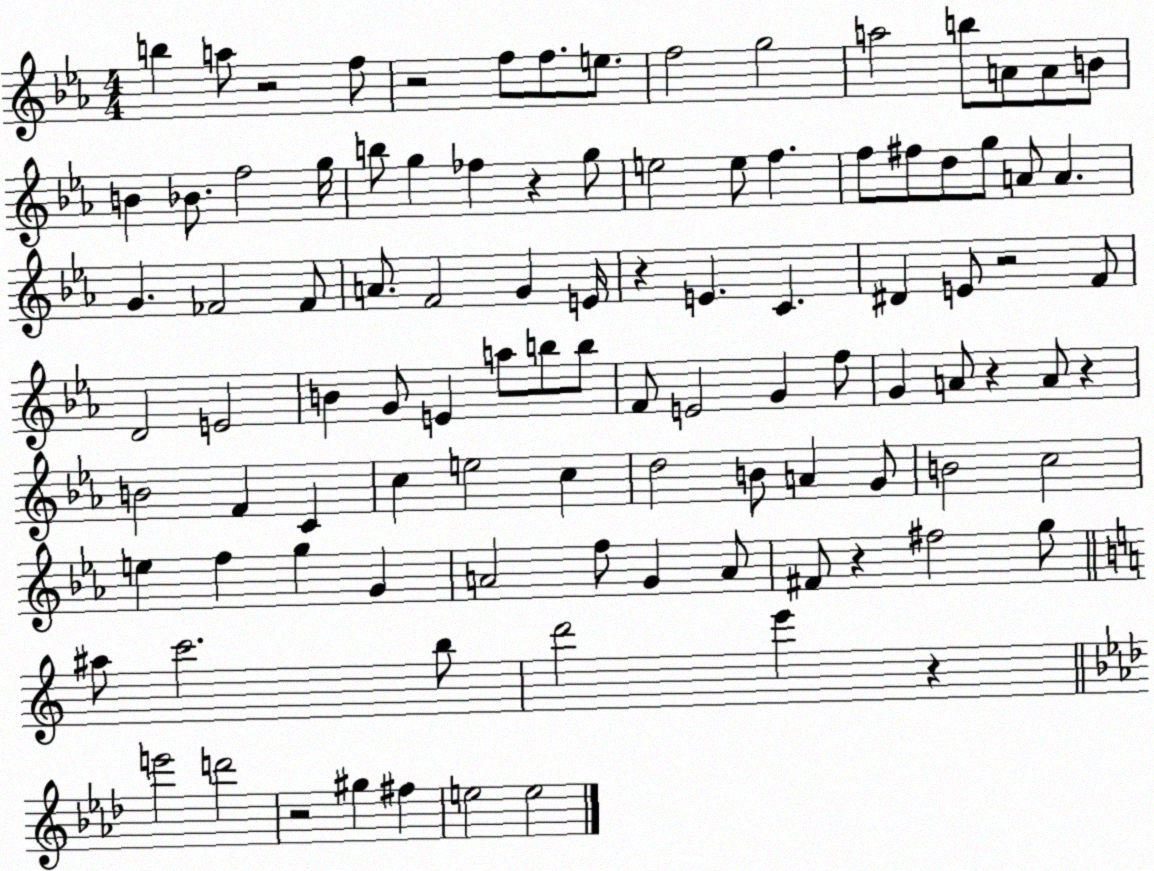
X:1
T:
M:4/4
L:1/8
K:Eb
=b2 =a z4 f | z4 f f3/2 =e3/2 | f4 g4 | =a4 =b =A =A =B |
=B2 _B3/2 f4 g/2 | =b g2 _f2 z2 g | =e4 =e f3 | f ^f d g =A =A3 |
G3 _F4 _F | =A3/2 F4 G2 =E/2 | z2 =E3 C3 | ^D2 =E z4 F |
D4 =E4 | =B2 G =E2 =a =b =b | F =E4 G2 f | G2 =A z2 =A z2 |
=B4 F2 C2 | c2 =e4 c2 | d4 =B =A2 G | =B4 c4 |
=e2 f2 g2 G2 | =A4 f G2 =A | ^F z2 ^f4 g ||
K:Am
^a c'6 b | d'4 e'2 z2 ||
K:Fm
=e'4 =d'4 | z4 ^g2 ^f2 | =e4 =e4 |]